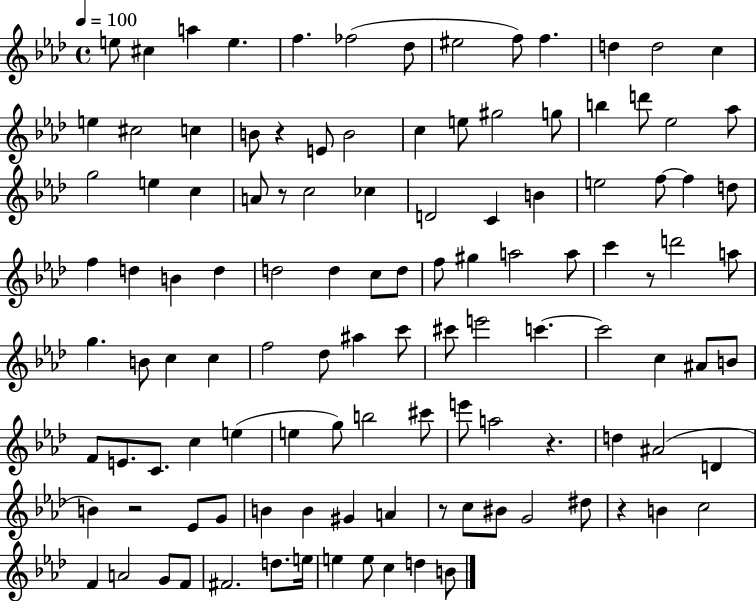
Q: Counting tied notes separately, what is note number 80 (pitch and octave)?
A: E6